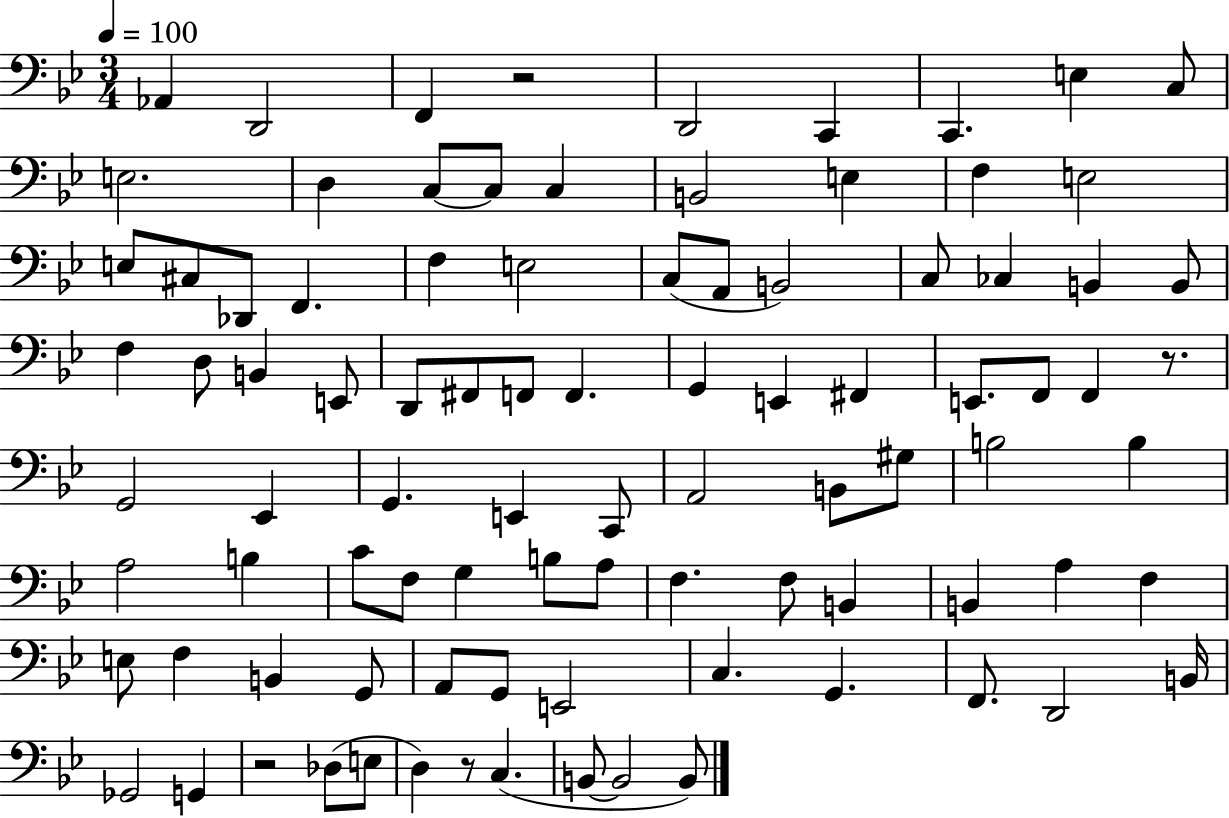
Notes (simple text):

Ab2/q D2/h F2/q R/h D2/h C2/q C2/q. E3/q C3/e E3/h. D3/q C3/e C3/e C3/q B2/h E3/q F3/q E3/h E3/e C#3/e Db2/e F2/q. F3/q E3/h C3/e A2/e B2/h C3/e Cb3/q B2/q B2/e F3/q D3/e B2/q E2/e D2/e F#2/e F2/e F2/q. G2/q E2/q F#2/q E2/e. F2/e F2/q R/e. G2/h Eb2/q G2/q. E2/q C2/e A2/h B2/e G#3/e B3/h B3/q A3/h B3/q C4/e F3/e G3/q B3/e A3/e F3/q. F3/e B2/q B2/q A3/q F3/q E3/e F3/q B2/q G2/e A2/e G2/e E2/h C3/q. G2/q. F2/e. D2/h B2/s Gb2/h G2/q R/h Db3/e E3/e D3/q R/e C3/q. B2/e B2/h B2/e